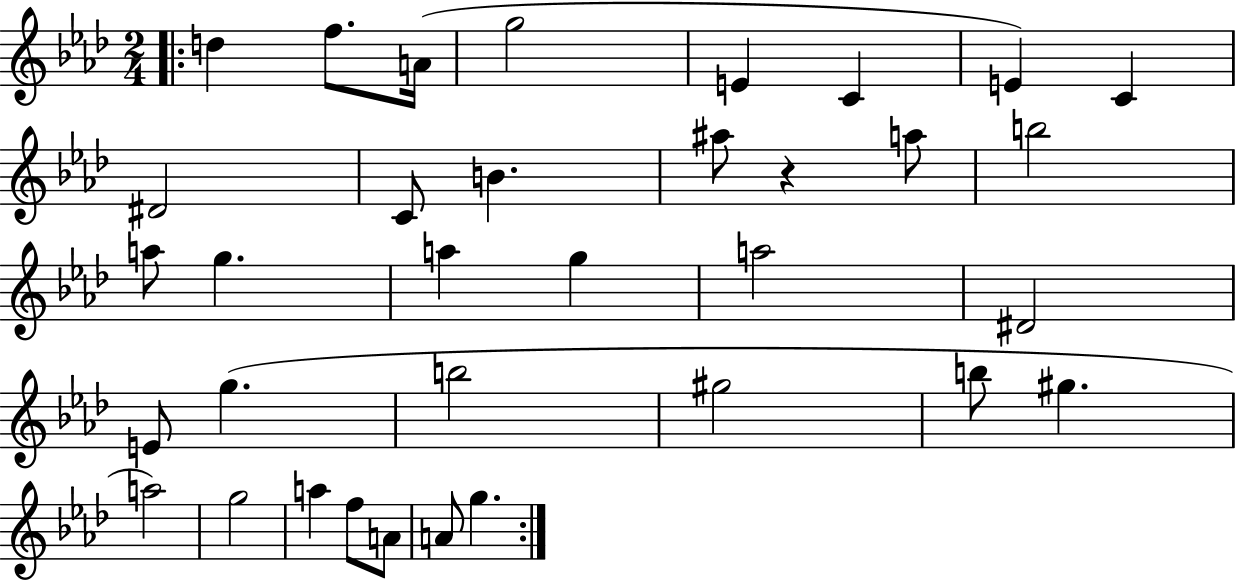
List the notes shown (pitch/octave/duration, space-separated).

D5/q F5/e. A4/s G5/h E4/q C4/q E4/q C4/q D#4/h C4/e B4/q. A#5/e R/q A5/e B5/h A5/e G5/q. A5/q G5/q A5/h D#4/h E4/e G5/q. B5/h G#5/h B5/e G#5/q. A5/h G5/h A5/q F5/e A4/e A4/e G5/q.